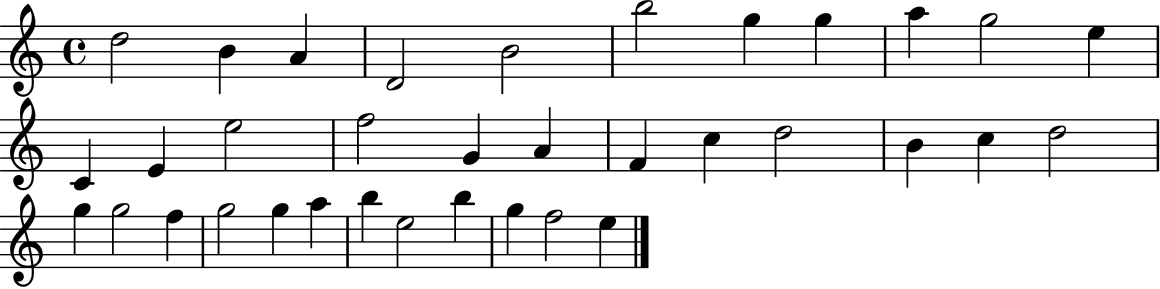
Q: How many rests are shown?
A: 0